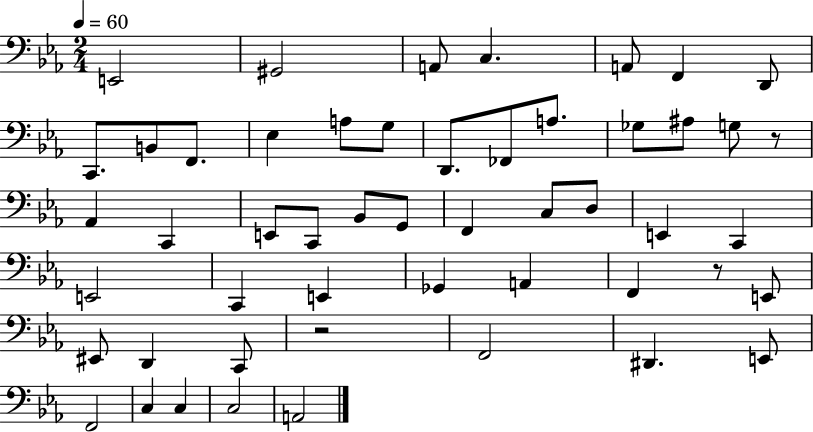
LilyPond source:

{
  \clef bass
  \numericTimeSignature
  \time 2/4
  \key ees \major
  \tempo 4 = 60
  e,2 | gis,2 | a,8 c4. | a,8 f,4 d,8 | \break c,8. b,8 f,8. | ees4 a8 g8 | d,8. fes,8 a8. | ges8 ais8 g8 r8 | \break aes,4 c,4 | e,8 c,8 bes,8 g,8 | f,4 c8 d8 | e,4 c,4 | \break e,2 | c,4 e,4 | ges,4 a,4 | f,4 r8 e,8 | \break eis,8 d,4 c,8 | r2 | f,2 | dis,4. e,8 | \break f,2 | c4 c4 | c2 | a,2 | \break \bar "|."
}